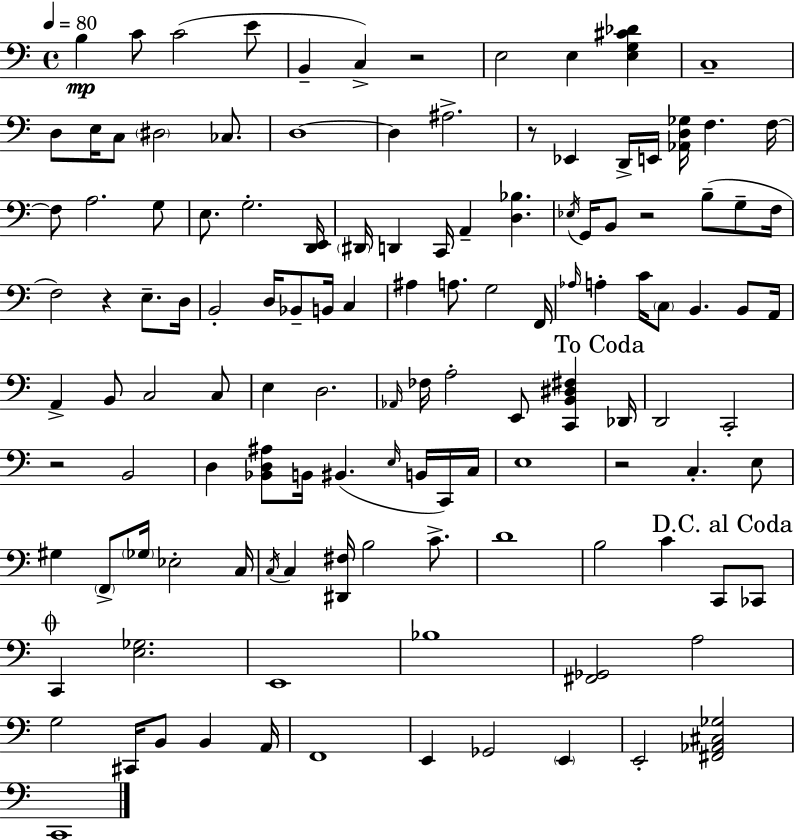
B3/q C4/e C4/h E4/e B2/q C3/q R/h E3/h E3/q [E3,G3,C#4,Db4]/q C3/w D3/e E3/s C3/e D#3/h Cb3/e. D3/w D3/q A#3/h. R/e Eb2/q D2/s E2/s [Ab2,D3,Gb3]/s F3/q. F3/s F3/e A3/h. G3/e E3/e. G3/h. [D2,E2]/s D#2/s D2/q C2/s A2/q [D3,Bb3]/q. {Eb3/s} G2/s B2/e R/h B3/e G3/e F3/s F3/h R/q E3/e. D3/s B2/h D3/s Bb2/e B2/s C3/q A#3/q A3/e. G3/h F2/s {Ab3/s} A3/q C4/s C3/e B2/q. B2/e A2/s A2/q B2/e C3/h C3/e E3/q D3/h. {Ab2/s} Fb3/s A3/h E2/e [C2,B2,D#3,F#3]/q Db2/s D2/h C2/h R/h B2/h D3/q [Bb2,D3,A#3]/e B2/s B#2/q. {E3/s} B2/s C2/s C3/s E3/w R/h C3/q. E3/e G#3/q F2/e Gb3/s Eb3/h C3/s {C3/s} C3/q [D#2,F#3]/s B3/h C4/e. D4/w B3/h C4/q C2/e Cb2/e C2/q [E3,Gb3]/h. E2/w Bb3/w [F#2,Gb2]/h A3/h G3/h C#2/s B2/e B2/q A2/s F2/w E2/q Gb2/h E2/q E2/h [F#2,Ab2,C#3,Gb3]/h C2/w